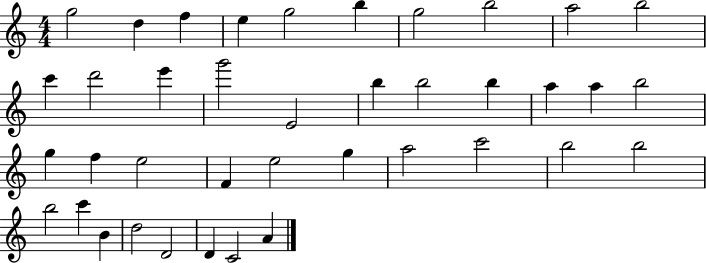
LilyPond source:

{
  \clef treble
  \numericTimeSignature
  \time 4/4
  \key c \major
  g''2 d''4 f''4 | e''4 g''2 b''4 | g''2 b''2 | a''2 b''2 | \break c'''4 d'''2 e'''4 | g'''2 e'2 | b''4 b''2 b''4 | a''4 a''4 b''2 | \break g''4 f''4 e''2 | f'4 e''2 g''4 | a''2 c'''2 | b''2 b''2 | \break b''2 c'''4 b'4 | d''2 d'2 | d'4 c'2 a'4 | \bar "|."
}